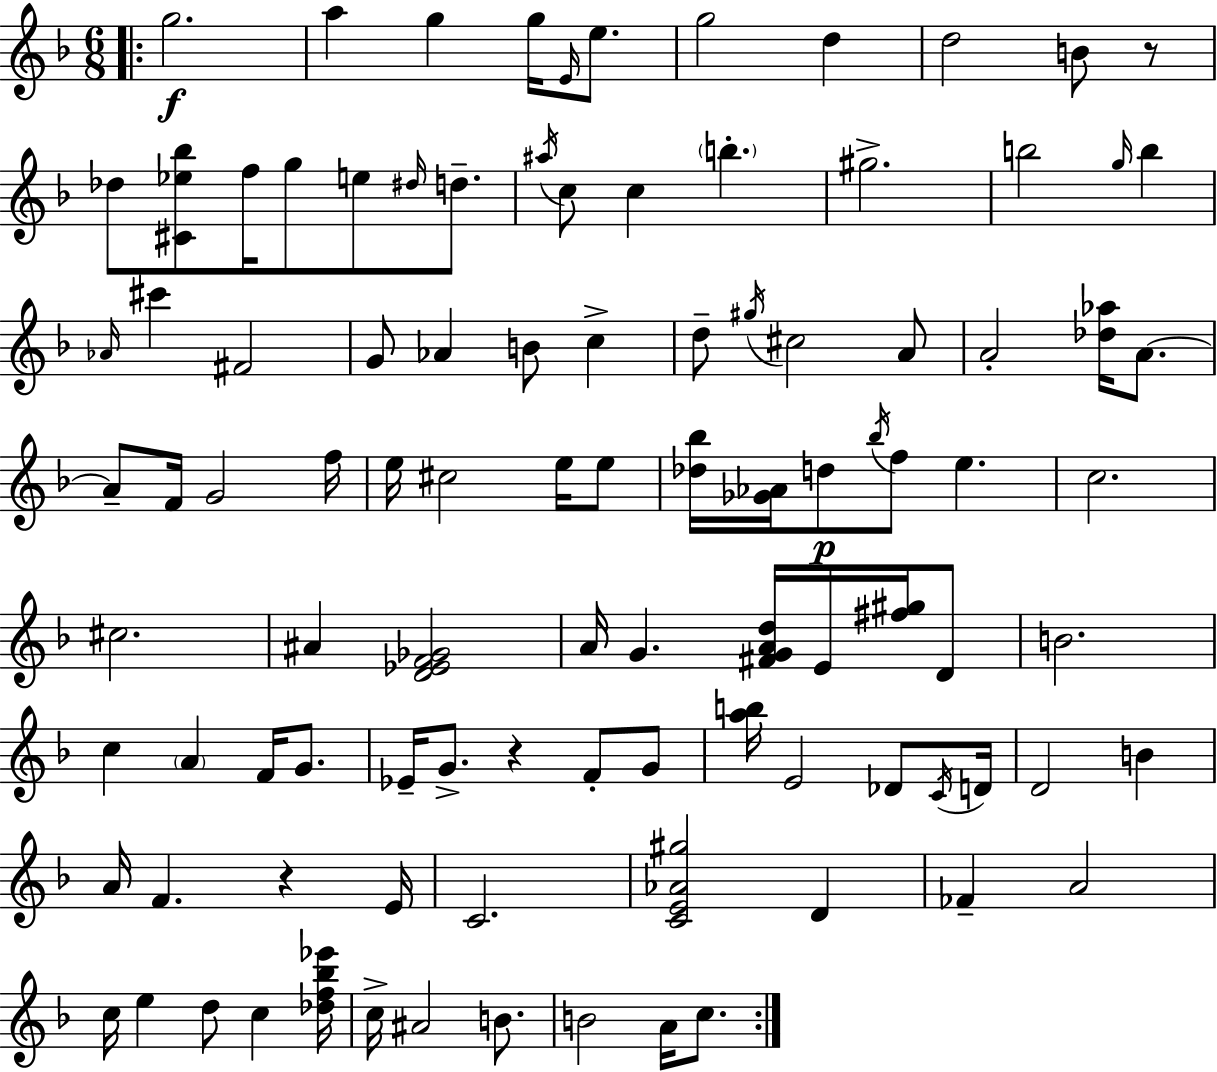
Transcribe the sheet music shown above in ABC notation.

X:1
T:
M:6/8
L:1/8
K:Dm
|: !f!g6 | a2 g2 g/2 {E/2} e3/2 | g4 d2 | d4 =B z |
_d [^C_eb] f/2 g =e {^d/2} !tenuto!=d3/2 | {/^a/2} c c2 .=b3 | !accent!^g6 | =b4 {g/2} =b2 |
{_A/2} ^c'2 ^F4 | G _A2 =B !accent!c2 | !tenuto!d {/^g/2} ^c4 A | .A4 [_d_a]/2 =A3/2- |
!tenuto!A F/2 G4 f/2 | e/2 ^c4 e/2 e | [_db]/2 [_G_A]/2 !p!=d {/b/2} f e3 | c6 |
^c6 | ^A2 [D_EF_G]4 | A/2 G3 [^FGAd]/2 E/2 [^f^g]/2 D | =B6 |
c2 A2 F/2 G3/2 | !tenuto!_E/2 !accent!G3/2 z2 .F G | [a=b]/2 E4 _D {/C/2} =D/2 | D4 =B2 |
A/2 F3 z2 E/2 | C6 | [CE_A^g]4 D2 | !tenuto!_F2 A4 |
c/2 e2 d c2 [_dfb_e']/2 | !accent!c/2 ^A4 =B3/2 | =B4 A/2 c3/2 :|